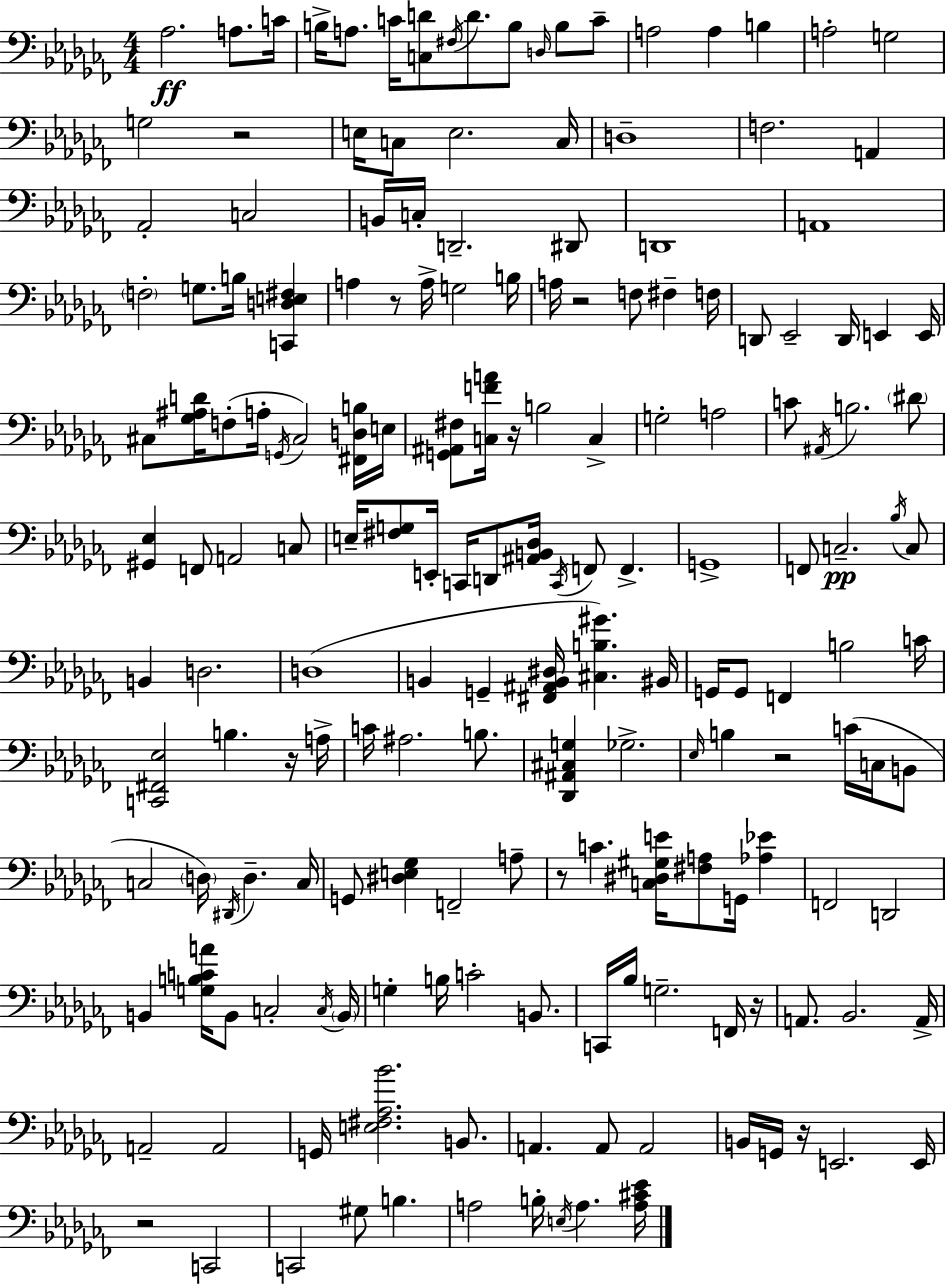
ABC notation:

X:1
T:
M:4/4
L:1/8
K:Abm clef=bass
!ff!A,6 =A,3/2 =C/2 | !accent!=B,/2 =A,3/2 =C/2 [=C,=D] {/^F,/2} =D3/2 =B, {=D,/2} =B, !tenuto!=C | =A,4 =A,2 =B,2 | .=A,4 =G,4 |
=G,4 z4 | =E,/2 =C, =E,6 =C,/2 | !tenuto!=D,8 | =F,6 =A,,2 |
.A,,4 =C,4 | =B,,/2 .=C,/2 !tenuto!=D,,6 ^D,, | =D,,8 | =A,,8 |
.=F,4 =G,3/2 =B,/2 [=C,,=D,=E,^F,]2 | =A,2 z !accent!=A,/2 =G,4 =B,/2 | =A,/2 z4 =F, !tenuto!^F,2 =F,/2 | =D,, !tenuto!E,,4 =D,,/2 =E,,2 =E,,/2 |
^C, [G,^A,=D]/2 (.=F, .=A,/2 {/=G,,/2} ^C,4) [^F,,=D,=B,]/2 =E,/2 | [=G,,^A,,^F,] [=C,=F=A]/2 z/2 =B,4 !accent!=C,2 | .=G,4 =A,4 | =C {/^A,,/2} =B,6 ^D |
[^G,,E,]2 =F,, =A,,4 =C, | !tenuto!=E,/2 [^F,=G,] .=E,,/2 =C,,/2 =D,, [^A,,=B,,_D,]/2 {/=C,,/2} =F,, !accent!=F,,3 | !accent!=G,,8 | =F,, !pp!!tenuto!=C,6 {/B,/2} =C, |
=B,,2 =D,6 | (=D,8 | =B,,2 !tenuto!=G,,2 [^F,,^A,,=B,,^D,]/2 [^C,=B,^G]3) ^B,,/2 | =G,,/2 =G,, =F,,2 =B,4 =C/2 |
[=C,,^F,,E,]4 =B,3 z/2 !accent!=A,/2 | =C/2 ^A,6 =B,3/2 | [D,,^A,,^C,=G,]2 !accent!_G,6 | {E,/2} =B,2 z4 (=C/2 =C,/2 =B,, |
=C,4 =D,/2) {/^D,,/2} !tenuto!=D,3 =C,/2 | =G,, [^D,=E,_G,]2 !tenuto!=F,,4 !tenuto!=A, | z =C3 [=C,^D,^G,=E]/2 [^F,=A,] =G,,/2 [_A,_E]2 | =F,,4 =D,,4 |
=B,,2 [=G,=B,=C=A]/2 =B,, .=C,4 {/=C,/2} =B,,/2 | .=G,2 =B,/2 .=C4 =B,,3/2 | =C,,/2 B,/2 !tenuto!=G,6 =F,,/2 z/2 | =A,,3/2 B,,6 !accent!=A,,/2 |
!tenuto!=A,,4 =A,,4 | =G,,/2 [=E,^F,A,B]6 =B,,3/2 | =A,,3 =A,, =A,,4 | =B,,/2 =G,,/2 z/2 =E,,6 =E,,/2 |
z4 =C,,4 | =C,,4 ^G, =B,3 | =A,4 .=B,/2 {/=E,/2} =A,3 [=A,^C_E]/2 |]